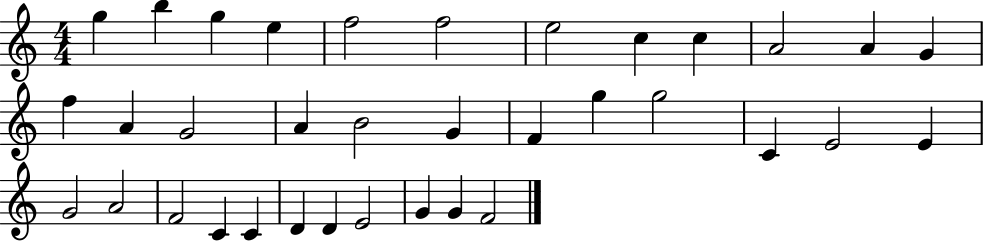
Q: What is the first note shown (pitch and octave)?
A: G5